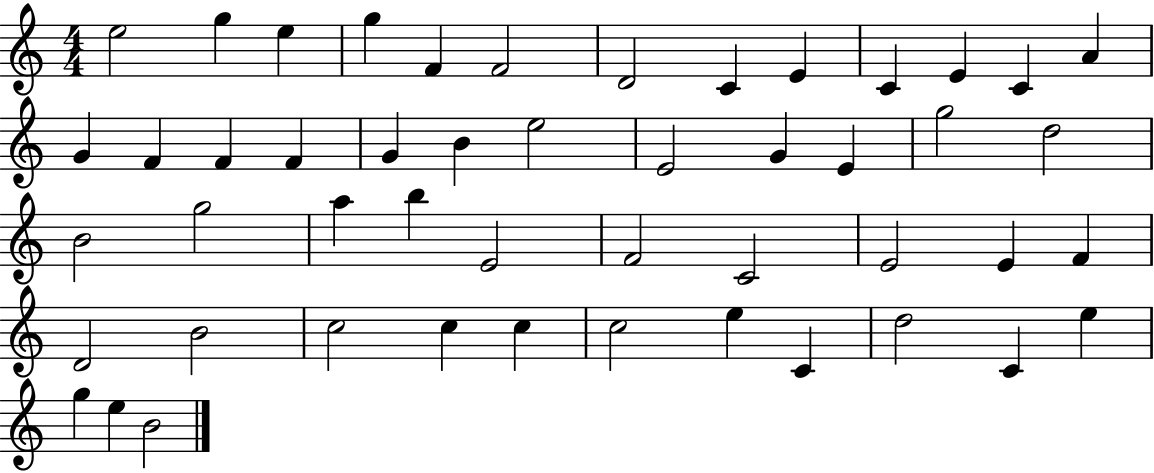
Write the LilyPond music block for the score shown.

{
  \clef treble
  \numericTimeSignature
  \time 4/4
  \key c \major
  e''2 g''4 e''4 | g''4 f'4 f'2 | d'2 c'4 e'4 | c'4 e'4 c'4 a'4 | \break g'4 f'4 f'4 f'4 | g'4 b'4 e''2 | e'2 g'4 e'4 | g''2 d''2 | \break b'2 g''2 | a''4 b''4 e'2 | f'2 c'2 | e'2 e'4 f'4 | \break d'2 b'2 | c''2 c''4 c''4 | c''2 e''4 c'4 | d''2 c'4 e''4 | \break g''4 e''4 b'2 | \bar "|."
}